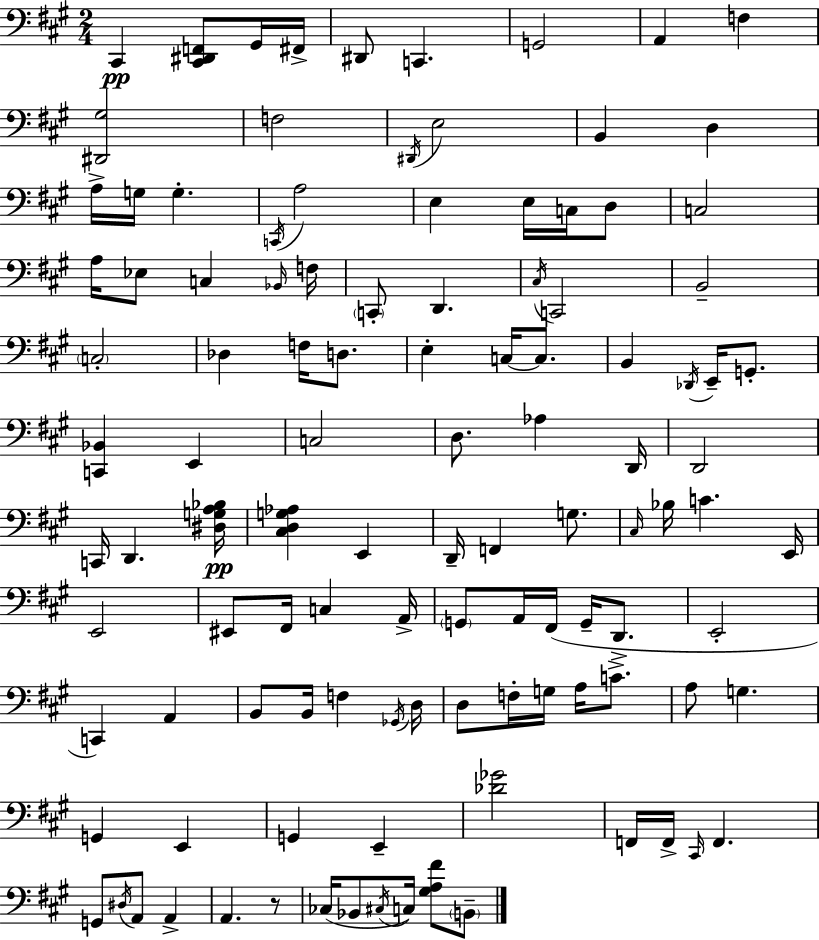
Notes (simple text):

C#2/q [C#2,D#2,F2]/e G#2/s F#2/s D#2/e C2/q. G2/h A2/q F3/q [D#2,G#3]/h F3/h {D#2/s} E3/h B2/q D3/q A3/s G3/s G3/q. {C2/s} A3/h E3/q E3/s C3/s D3/e C3/h A3/s Eb3/e C3/q {Bb2/s} F3/s C2/e D2/q. {C#3/s} C2/h B2/h C3/h Db3/q F3/s D3/e. E3/q C3/s C3/e. B2/q {Db2/s} E2/s G2/e. [C2,Bb2]/q E2/q C3/h D3/e. Ab3/q D2/s D2/h C2/s D2/q. [D#3,G3,A3,Bb3]/s [C#3,D3,G3,Ab3]/q E2/q D2/s F2/q G3/e. {C#3/s} Bb3/s C4/q. E2/s E2/h E#2/e F#2/s C3/q A2/s G2/e A2/s F#2/s G2/s D2/e. E2/h C2/q A2/q B2/e B2/s F3/q {Gb2/s} D3/s D3/e F3/s G3/s A3/s C4/e. A3/e G3/q. G2/q E2/q G2/q E2/q [Db4,Gb4]/h F2/s F2/s {C#2/s} F2/q. G2/e {D#3/s} A2/e A2/q A2/q. R/e Cb3/s Bb2/e {C#3/s} C3/s [G#3,A3,F#4]/e B2/e